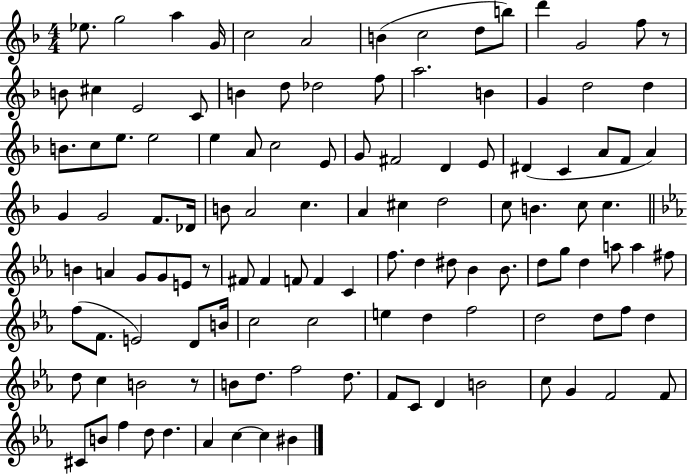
{
  \clef treble
  \numericTimeSignature
  \time 4/4
  \key f \major
  ees''8. g''2 a''4 g'16 | c''2 a'2 | b'4( c''2 d''8 b''8) | d'''4 g'2 f''8 r8 | \break b'8 cis''4 e'2 c'8 | b'4 d''8 des''2 f''8 | a''2. b'4 | g'4 d''2 d''4 | \break b'8. c''8 e''8. e''2 | e''4 a'8 c''2 e'8 | g'8 fis'2 d'4 e'8 | dis'4( c'4 a'8 f'8 a'4) | \break g'4 g'2 f'8. des'16 | b'8 a'2 c''4. | a'4 cis''4 d''2 | c''8 b'4. c''8 c''4. | \break \bar "||" \break \key ees \major b'4 a'4 g'8 g'8 e'8 r8 | fis'8 fis'4 f'8 f'4 c'4 | f''8. d''4 dis''8 bes'4 bes'8. | d''8 g''8 d''4 a''8 a''4 fis''8 | \break f''8( f'8. e'2) d'8 b'16 | c''2 c''2 | e''4 d''4 f''2 | d''2 d''8 f''8 d''4 | \break d''8 c''4 b'2 r8 | b'8 d''8. f''2 d''8. | f'8 c'8 d'4 b'2 | c''8 g'4 f'2 f'8 | \break cis'8 b'8 f''4 d''8 d''4. | aes'4 c''4~ c''4 bis'4 | \bar "|."
}